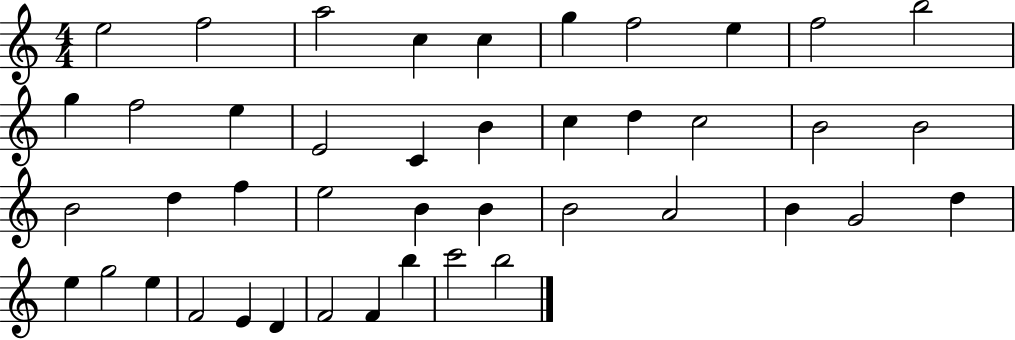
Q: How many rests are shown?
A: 0